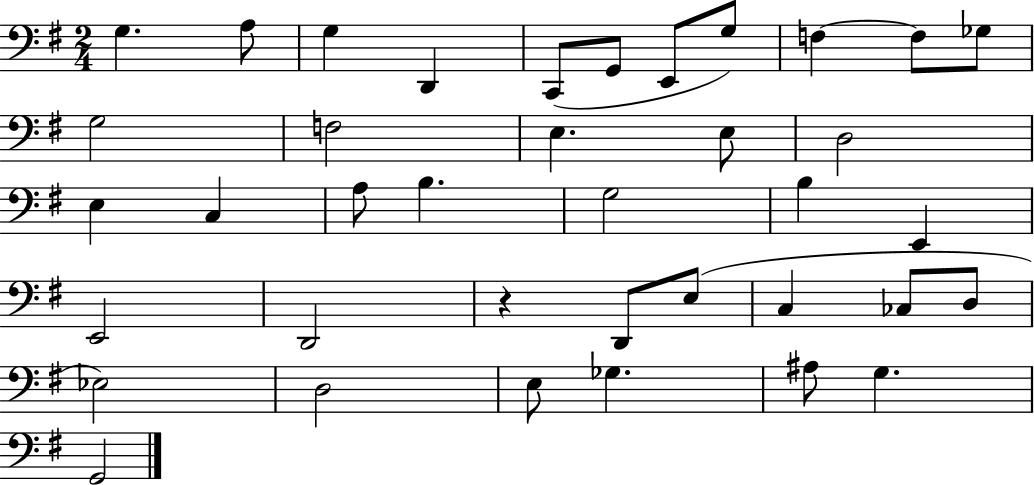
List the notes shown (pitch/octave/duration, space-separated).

G3/q. A3/e G3/q D2/q C2/e G2/e E2/e G3/e F3/q F3/e Gb3/e G3/h F3/h E3/q. E3/e D3/h E3/q C3/q A3/e B3/q. G3/h B3/q E2/q E2/h D2/h R/q D2/e E3/e C3/q Cb3/e D3/e Eb3/h D3/h E3/e Gb3/q. A#3/e G3/q. G2/h